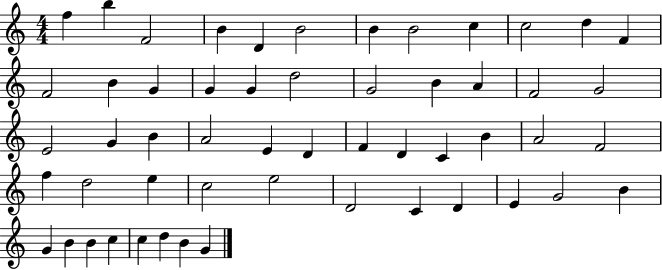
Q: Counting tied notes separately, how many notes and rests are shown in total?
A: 54